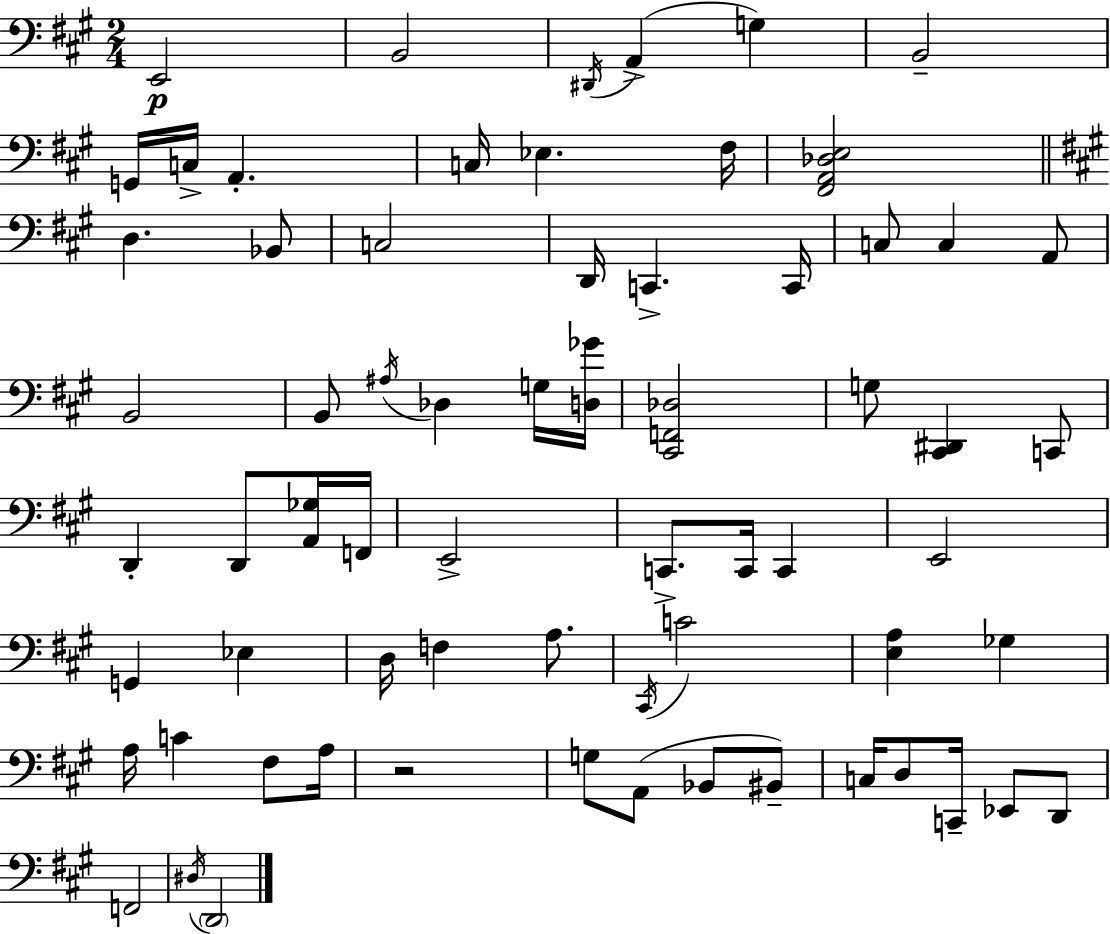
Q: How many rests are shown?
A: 1